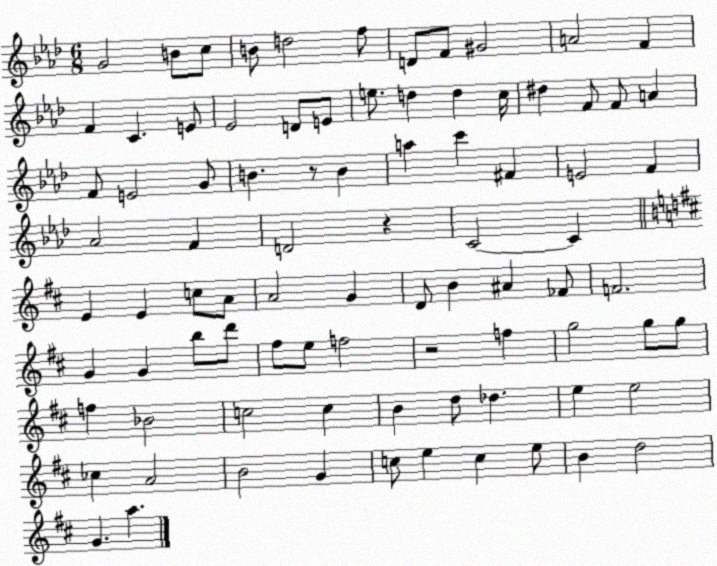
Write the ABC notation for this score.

X:1
T:
M:6/8
L:1/8
K:Ab
G4 =B c | =B =d4 f | =D F ^G4 | =A4 F2 |
F2 C3 =E | E4 =D =E | =e3/2 =d2 =d2 c/2 | ^d2 F F =A2 |
F =E4 G | =B3 z =B2 | =a2 c'2 ^F2 | =E4 F2 |
A4 F2 | =D4 z2 | C4- C2 ||
K:Bm
E2 E2 =c A | A4 G2 | D B2 ^A2 _F | =F6 |
G2 G2 b d' | f e =f4 | z4 =f2 | g4 g g |
=f2 _B4 | =c4 =c2 | B2 d _d3 | e2 e4 |
_c2 A4 | B4 G2 | =c e2 =c2 e | B2 d4 |
G3 a3 |]